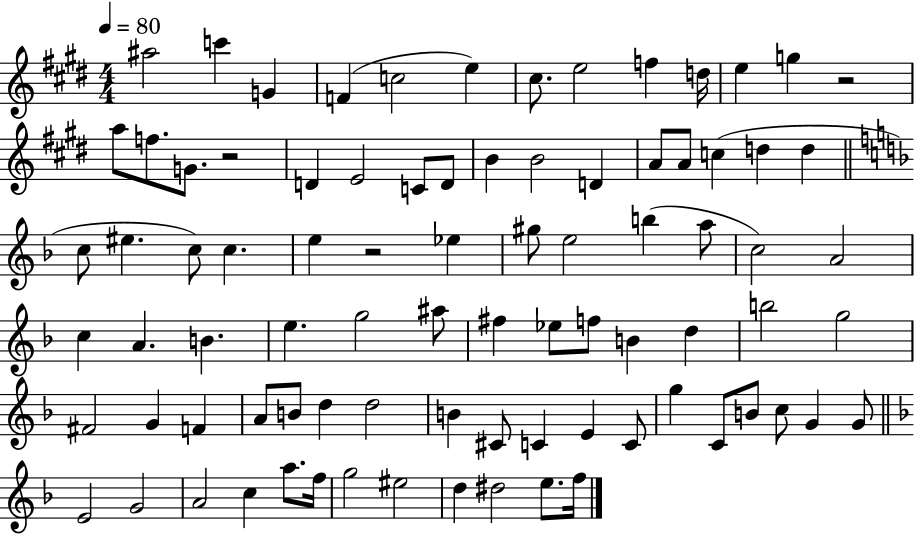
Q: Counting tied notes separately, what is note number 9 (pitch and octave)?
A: F5